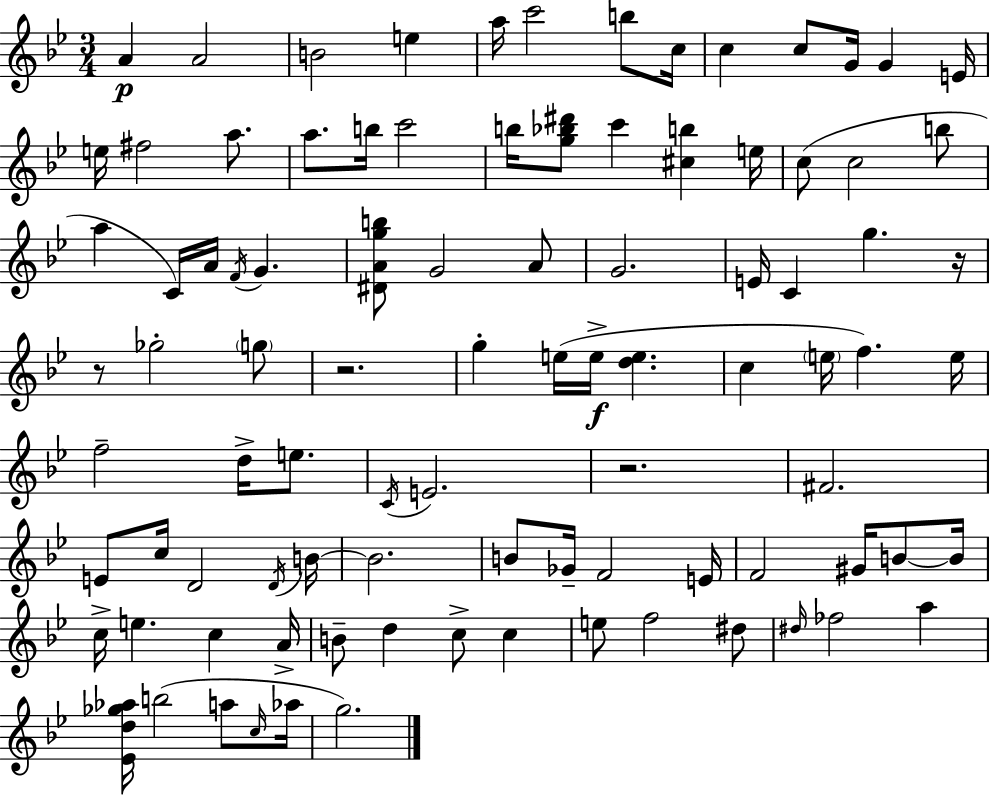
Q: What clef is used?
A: treble